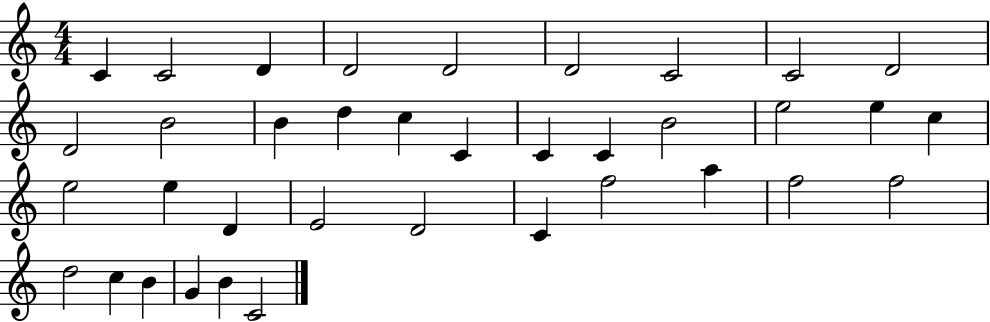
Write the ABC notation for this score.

X:1
T:
M:4/4
L:1/8
K:C
C2 C4 D2 | D4 D4 | D4 C4 | C4 D4 |
D4 B4 | B2 d2 c2 C2 | C2 C2 B4 | e4 e2 c2 |
e4 e2 D2 | E4 D4 | C2 f4 a2 | f4 f4 |
d4 c2 B2 | G2 B2 C4 |]